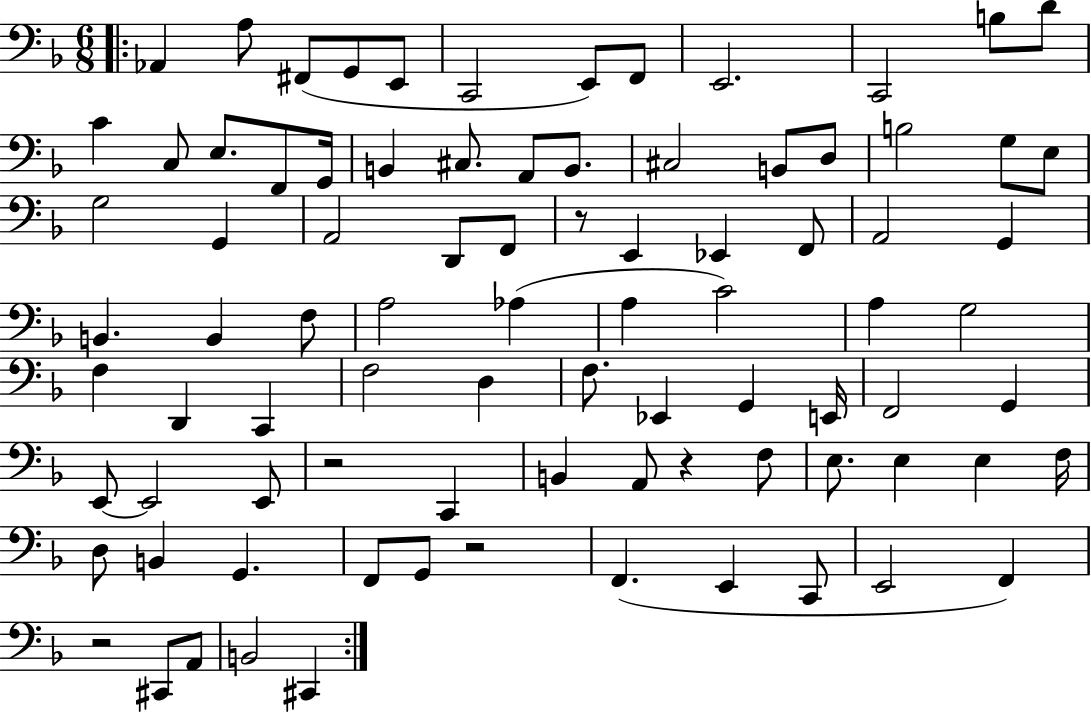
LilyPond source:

{
  \clef bass
  \numericTimeSignature
  \time 6/8
  \key f \major
  \repeat volta 2 { \bar ".|:" aes,4 a8 fis,8( g,8 e,8 | c,2 e,8) f,8 | e,2. | c,2 b8 d'8 | \break c'4 c8 e8. f,8 g,16 | b,4 cis8. a,8 b,8. | cis2 b,8 d8 | b2 g8 e8 | \break g2 g,4 | a,2 d,8 f,8 | r8 e,4 ees,4 f,8 | a,2 g,4 | \break b,4. b,4 f8 | a2 aes4( | a4 c'2) | a4 g2 | \break f4 d,4 c,4 | f2 d4 | f8. ees,4 g,4 e,16 | f,2 g,4 | \break e,8~ e,2 e,8 | r2 c,4 | b,4 a,8 r4 f8 | e8. e4 e4 f16 | \break d8 b,4 g,4. | f,8 g,8 r2 | f,4.( e,4 c,8 | e,2 f,4) | \break r2 cis,8 a,8 | b,2 cis,4 | }
}